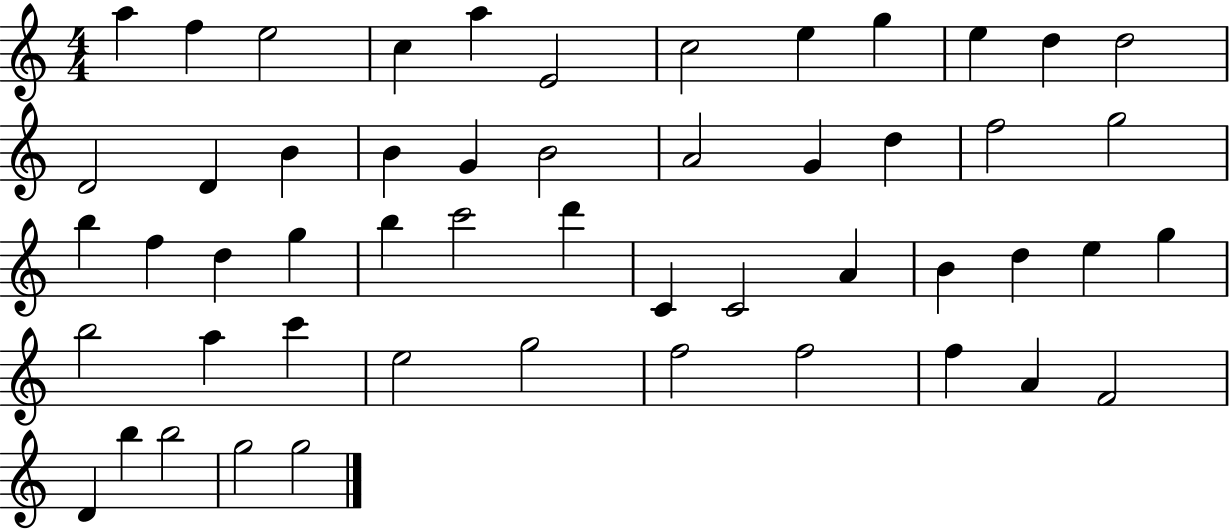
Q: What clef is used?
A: treble